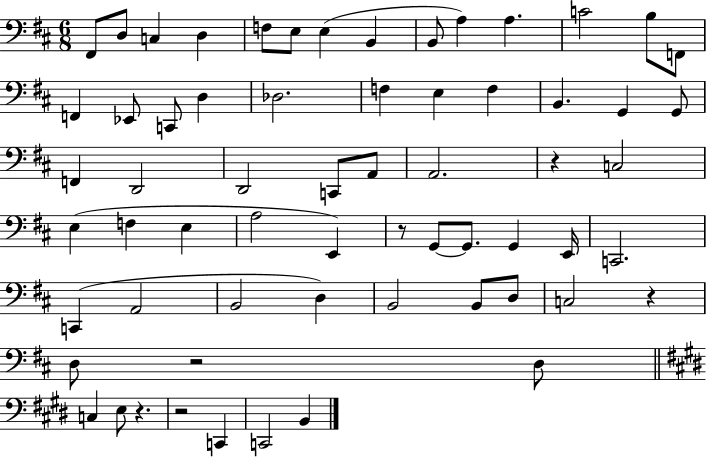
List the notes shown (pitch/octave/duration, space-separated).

F#2/e D3/e C3/q D3/q F3/e E3/e E3/q B2/q B2/e A3/q A3/q. C4/h B3/e F2/e F2/q Eb2/e C2/e D3/q Db3/h. F3/q E3/q F3/q B2/q. G2/q G2/e F2/q D2/h D2/h C2/e A2/e A2/h. R/q C3/h E3/q F3/q E3/q A3/h E2/q R/e G2/e G2/e. G2/q E2/s C2/h. C2/q A2/h B2/h D3/q B2/h B2/e D3/e C3/h R/q D3/e R/h D3/e C3/q E3/e R/q. R/h C2/q C2/h B2/q